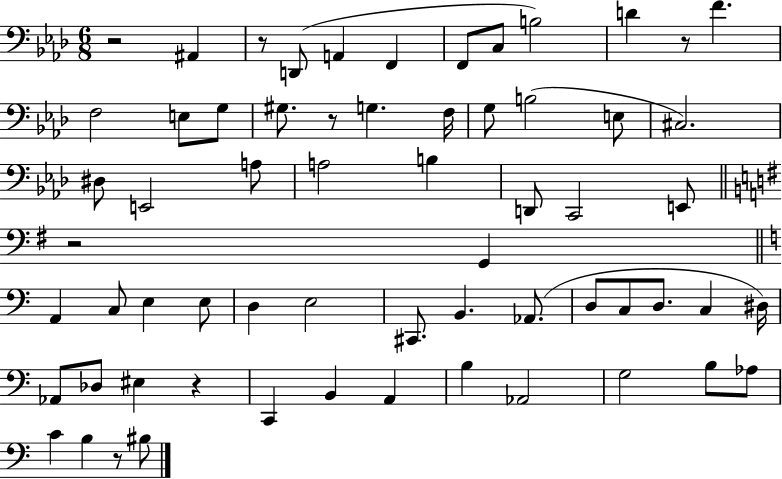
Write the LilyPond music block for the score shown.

{
  \clef bass
  \numericTimeSignature
  \time 6/8
  \key aes \major
  r2 ais,4 | r8 d,8( a,4 f,4 | f,8 c8 b2) | d'4 r8 f'4. | \break f2 e8 g8 | gis8. r8 g4. f16 | g8 b2( e8 | cis2.) | \break dis8 e,2 a8 | a2 b4 | d,8 c,2 e,8 | \bar "||" \break \key e \minor r2 g,4 | \bar "||" \break \key a \minor a,4 c8 e4 e8 | d4 e2 | cis,8. b,4. aes,8.( | d8 c8 d8. c4 dis16) | \break aes,8 des8 eis4 r4 | c,4 b,4 a,4 | b4 aes,2 | g2 b8 aes8 | \break c'4 b4 r8 bis8 | \bar "|."
}